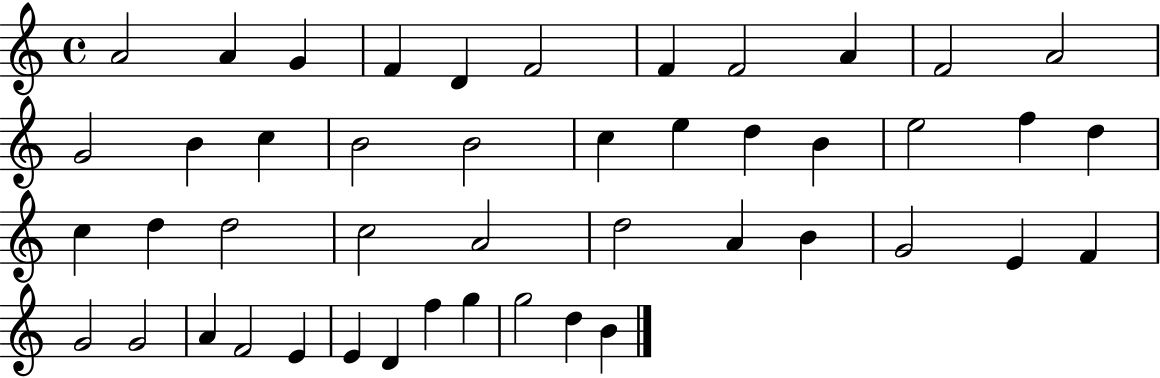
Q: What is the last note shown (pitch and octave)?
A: B4